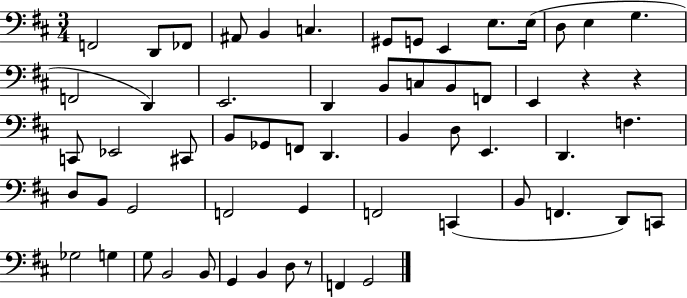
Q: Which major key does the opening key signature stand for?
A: D major